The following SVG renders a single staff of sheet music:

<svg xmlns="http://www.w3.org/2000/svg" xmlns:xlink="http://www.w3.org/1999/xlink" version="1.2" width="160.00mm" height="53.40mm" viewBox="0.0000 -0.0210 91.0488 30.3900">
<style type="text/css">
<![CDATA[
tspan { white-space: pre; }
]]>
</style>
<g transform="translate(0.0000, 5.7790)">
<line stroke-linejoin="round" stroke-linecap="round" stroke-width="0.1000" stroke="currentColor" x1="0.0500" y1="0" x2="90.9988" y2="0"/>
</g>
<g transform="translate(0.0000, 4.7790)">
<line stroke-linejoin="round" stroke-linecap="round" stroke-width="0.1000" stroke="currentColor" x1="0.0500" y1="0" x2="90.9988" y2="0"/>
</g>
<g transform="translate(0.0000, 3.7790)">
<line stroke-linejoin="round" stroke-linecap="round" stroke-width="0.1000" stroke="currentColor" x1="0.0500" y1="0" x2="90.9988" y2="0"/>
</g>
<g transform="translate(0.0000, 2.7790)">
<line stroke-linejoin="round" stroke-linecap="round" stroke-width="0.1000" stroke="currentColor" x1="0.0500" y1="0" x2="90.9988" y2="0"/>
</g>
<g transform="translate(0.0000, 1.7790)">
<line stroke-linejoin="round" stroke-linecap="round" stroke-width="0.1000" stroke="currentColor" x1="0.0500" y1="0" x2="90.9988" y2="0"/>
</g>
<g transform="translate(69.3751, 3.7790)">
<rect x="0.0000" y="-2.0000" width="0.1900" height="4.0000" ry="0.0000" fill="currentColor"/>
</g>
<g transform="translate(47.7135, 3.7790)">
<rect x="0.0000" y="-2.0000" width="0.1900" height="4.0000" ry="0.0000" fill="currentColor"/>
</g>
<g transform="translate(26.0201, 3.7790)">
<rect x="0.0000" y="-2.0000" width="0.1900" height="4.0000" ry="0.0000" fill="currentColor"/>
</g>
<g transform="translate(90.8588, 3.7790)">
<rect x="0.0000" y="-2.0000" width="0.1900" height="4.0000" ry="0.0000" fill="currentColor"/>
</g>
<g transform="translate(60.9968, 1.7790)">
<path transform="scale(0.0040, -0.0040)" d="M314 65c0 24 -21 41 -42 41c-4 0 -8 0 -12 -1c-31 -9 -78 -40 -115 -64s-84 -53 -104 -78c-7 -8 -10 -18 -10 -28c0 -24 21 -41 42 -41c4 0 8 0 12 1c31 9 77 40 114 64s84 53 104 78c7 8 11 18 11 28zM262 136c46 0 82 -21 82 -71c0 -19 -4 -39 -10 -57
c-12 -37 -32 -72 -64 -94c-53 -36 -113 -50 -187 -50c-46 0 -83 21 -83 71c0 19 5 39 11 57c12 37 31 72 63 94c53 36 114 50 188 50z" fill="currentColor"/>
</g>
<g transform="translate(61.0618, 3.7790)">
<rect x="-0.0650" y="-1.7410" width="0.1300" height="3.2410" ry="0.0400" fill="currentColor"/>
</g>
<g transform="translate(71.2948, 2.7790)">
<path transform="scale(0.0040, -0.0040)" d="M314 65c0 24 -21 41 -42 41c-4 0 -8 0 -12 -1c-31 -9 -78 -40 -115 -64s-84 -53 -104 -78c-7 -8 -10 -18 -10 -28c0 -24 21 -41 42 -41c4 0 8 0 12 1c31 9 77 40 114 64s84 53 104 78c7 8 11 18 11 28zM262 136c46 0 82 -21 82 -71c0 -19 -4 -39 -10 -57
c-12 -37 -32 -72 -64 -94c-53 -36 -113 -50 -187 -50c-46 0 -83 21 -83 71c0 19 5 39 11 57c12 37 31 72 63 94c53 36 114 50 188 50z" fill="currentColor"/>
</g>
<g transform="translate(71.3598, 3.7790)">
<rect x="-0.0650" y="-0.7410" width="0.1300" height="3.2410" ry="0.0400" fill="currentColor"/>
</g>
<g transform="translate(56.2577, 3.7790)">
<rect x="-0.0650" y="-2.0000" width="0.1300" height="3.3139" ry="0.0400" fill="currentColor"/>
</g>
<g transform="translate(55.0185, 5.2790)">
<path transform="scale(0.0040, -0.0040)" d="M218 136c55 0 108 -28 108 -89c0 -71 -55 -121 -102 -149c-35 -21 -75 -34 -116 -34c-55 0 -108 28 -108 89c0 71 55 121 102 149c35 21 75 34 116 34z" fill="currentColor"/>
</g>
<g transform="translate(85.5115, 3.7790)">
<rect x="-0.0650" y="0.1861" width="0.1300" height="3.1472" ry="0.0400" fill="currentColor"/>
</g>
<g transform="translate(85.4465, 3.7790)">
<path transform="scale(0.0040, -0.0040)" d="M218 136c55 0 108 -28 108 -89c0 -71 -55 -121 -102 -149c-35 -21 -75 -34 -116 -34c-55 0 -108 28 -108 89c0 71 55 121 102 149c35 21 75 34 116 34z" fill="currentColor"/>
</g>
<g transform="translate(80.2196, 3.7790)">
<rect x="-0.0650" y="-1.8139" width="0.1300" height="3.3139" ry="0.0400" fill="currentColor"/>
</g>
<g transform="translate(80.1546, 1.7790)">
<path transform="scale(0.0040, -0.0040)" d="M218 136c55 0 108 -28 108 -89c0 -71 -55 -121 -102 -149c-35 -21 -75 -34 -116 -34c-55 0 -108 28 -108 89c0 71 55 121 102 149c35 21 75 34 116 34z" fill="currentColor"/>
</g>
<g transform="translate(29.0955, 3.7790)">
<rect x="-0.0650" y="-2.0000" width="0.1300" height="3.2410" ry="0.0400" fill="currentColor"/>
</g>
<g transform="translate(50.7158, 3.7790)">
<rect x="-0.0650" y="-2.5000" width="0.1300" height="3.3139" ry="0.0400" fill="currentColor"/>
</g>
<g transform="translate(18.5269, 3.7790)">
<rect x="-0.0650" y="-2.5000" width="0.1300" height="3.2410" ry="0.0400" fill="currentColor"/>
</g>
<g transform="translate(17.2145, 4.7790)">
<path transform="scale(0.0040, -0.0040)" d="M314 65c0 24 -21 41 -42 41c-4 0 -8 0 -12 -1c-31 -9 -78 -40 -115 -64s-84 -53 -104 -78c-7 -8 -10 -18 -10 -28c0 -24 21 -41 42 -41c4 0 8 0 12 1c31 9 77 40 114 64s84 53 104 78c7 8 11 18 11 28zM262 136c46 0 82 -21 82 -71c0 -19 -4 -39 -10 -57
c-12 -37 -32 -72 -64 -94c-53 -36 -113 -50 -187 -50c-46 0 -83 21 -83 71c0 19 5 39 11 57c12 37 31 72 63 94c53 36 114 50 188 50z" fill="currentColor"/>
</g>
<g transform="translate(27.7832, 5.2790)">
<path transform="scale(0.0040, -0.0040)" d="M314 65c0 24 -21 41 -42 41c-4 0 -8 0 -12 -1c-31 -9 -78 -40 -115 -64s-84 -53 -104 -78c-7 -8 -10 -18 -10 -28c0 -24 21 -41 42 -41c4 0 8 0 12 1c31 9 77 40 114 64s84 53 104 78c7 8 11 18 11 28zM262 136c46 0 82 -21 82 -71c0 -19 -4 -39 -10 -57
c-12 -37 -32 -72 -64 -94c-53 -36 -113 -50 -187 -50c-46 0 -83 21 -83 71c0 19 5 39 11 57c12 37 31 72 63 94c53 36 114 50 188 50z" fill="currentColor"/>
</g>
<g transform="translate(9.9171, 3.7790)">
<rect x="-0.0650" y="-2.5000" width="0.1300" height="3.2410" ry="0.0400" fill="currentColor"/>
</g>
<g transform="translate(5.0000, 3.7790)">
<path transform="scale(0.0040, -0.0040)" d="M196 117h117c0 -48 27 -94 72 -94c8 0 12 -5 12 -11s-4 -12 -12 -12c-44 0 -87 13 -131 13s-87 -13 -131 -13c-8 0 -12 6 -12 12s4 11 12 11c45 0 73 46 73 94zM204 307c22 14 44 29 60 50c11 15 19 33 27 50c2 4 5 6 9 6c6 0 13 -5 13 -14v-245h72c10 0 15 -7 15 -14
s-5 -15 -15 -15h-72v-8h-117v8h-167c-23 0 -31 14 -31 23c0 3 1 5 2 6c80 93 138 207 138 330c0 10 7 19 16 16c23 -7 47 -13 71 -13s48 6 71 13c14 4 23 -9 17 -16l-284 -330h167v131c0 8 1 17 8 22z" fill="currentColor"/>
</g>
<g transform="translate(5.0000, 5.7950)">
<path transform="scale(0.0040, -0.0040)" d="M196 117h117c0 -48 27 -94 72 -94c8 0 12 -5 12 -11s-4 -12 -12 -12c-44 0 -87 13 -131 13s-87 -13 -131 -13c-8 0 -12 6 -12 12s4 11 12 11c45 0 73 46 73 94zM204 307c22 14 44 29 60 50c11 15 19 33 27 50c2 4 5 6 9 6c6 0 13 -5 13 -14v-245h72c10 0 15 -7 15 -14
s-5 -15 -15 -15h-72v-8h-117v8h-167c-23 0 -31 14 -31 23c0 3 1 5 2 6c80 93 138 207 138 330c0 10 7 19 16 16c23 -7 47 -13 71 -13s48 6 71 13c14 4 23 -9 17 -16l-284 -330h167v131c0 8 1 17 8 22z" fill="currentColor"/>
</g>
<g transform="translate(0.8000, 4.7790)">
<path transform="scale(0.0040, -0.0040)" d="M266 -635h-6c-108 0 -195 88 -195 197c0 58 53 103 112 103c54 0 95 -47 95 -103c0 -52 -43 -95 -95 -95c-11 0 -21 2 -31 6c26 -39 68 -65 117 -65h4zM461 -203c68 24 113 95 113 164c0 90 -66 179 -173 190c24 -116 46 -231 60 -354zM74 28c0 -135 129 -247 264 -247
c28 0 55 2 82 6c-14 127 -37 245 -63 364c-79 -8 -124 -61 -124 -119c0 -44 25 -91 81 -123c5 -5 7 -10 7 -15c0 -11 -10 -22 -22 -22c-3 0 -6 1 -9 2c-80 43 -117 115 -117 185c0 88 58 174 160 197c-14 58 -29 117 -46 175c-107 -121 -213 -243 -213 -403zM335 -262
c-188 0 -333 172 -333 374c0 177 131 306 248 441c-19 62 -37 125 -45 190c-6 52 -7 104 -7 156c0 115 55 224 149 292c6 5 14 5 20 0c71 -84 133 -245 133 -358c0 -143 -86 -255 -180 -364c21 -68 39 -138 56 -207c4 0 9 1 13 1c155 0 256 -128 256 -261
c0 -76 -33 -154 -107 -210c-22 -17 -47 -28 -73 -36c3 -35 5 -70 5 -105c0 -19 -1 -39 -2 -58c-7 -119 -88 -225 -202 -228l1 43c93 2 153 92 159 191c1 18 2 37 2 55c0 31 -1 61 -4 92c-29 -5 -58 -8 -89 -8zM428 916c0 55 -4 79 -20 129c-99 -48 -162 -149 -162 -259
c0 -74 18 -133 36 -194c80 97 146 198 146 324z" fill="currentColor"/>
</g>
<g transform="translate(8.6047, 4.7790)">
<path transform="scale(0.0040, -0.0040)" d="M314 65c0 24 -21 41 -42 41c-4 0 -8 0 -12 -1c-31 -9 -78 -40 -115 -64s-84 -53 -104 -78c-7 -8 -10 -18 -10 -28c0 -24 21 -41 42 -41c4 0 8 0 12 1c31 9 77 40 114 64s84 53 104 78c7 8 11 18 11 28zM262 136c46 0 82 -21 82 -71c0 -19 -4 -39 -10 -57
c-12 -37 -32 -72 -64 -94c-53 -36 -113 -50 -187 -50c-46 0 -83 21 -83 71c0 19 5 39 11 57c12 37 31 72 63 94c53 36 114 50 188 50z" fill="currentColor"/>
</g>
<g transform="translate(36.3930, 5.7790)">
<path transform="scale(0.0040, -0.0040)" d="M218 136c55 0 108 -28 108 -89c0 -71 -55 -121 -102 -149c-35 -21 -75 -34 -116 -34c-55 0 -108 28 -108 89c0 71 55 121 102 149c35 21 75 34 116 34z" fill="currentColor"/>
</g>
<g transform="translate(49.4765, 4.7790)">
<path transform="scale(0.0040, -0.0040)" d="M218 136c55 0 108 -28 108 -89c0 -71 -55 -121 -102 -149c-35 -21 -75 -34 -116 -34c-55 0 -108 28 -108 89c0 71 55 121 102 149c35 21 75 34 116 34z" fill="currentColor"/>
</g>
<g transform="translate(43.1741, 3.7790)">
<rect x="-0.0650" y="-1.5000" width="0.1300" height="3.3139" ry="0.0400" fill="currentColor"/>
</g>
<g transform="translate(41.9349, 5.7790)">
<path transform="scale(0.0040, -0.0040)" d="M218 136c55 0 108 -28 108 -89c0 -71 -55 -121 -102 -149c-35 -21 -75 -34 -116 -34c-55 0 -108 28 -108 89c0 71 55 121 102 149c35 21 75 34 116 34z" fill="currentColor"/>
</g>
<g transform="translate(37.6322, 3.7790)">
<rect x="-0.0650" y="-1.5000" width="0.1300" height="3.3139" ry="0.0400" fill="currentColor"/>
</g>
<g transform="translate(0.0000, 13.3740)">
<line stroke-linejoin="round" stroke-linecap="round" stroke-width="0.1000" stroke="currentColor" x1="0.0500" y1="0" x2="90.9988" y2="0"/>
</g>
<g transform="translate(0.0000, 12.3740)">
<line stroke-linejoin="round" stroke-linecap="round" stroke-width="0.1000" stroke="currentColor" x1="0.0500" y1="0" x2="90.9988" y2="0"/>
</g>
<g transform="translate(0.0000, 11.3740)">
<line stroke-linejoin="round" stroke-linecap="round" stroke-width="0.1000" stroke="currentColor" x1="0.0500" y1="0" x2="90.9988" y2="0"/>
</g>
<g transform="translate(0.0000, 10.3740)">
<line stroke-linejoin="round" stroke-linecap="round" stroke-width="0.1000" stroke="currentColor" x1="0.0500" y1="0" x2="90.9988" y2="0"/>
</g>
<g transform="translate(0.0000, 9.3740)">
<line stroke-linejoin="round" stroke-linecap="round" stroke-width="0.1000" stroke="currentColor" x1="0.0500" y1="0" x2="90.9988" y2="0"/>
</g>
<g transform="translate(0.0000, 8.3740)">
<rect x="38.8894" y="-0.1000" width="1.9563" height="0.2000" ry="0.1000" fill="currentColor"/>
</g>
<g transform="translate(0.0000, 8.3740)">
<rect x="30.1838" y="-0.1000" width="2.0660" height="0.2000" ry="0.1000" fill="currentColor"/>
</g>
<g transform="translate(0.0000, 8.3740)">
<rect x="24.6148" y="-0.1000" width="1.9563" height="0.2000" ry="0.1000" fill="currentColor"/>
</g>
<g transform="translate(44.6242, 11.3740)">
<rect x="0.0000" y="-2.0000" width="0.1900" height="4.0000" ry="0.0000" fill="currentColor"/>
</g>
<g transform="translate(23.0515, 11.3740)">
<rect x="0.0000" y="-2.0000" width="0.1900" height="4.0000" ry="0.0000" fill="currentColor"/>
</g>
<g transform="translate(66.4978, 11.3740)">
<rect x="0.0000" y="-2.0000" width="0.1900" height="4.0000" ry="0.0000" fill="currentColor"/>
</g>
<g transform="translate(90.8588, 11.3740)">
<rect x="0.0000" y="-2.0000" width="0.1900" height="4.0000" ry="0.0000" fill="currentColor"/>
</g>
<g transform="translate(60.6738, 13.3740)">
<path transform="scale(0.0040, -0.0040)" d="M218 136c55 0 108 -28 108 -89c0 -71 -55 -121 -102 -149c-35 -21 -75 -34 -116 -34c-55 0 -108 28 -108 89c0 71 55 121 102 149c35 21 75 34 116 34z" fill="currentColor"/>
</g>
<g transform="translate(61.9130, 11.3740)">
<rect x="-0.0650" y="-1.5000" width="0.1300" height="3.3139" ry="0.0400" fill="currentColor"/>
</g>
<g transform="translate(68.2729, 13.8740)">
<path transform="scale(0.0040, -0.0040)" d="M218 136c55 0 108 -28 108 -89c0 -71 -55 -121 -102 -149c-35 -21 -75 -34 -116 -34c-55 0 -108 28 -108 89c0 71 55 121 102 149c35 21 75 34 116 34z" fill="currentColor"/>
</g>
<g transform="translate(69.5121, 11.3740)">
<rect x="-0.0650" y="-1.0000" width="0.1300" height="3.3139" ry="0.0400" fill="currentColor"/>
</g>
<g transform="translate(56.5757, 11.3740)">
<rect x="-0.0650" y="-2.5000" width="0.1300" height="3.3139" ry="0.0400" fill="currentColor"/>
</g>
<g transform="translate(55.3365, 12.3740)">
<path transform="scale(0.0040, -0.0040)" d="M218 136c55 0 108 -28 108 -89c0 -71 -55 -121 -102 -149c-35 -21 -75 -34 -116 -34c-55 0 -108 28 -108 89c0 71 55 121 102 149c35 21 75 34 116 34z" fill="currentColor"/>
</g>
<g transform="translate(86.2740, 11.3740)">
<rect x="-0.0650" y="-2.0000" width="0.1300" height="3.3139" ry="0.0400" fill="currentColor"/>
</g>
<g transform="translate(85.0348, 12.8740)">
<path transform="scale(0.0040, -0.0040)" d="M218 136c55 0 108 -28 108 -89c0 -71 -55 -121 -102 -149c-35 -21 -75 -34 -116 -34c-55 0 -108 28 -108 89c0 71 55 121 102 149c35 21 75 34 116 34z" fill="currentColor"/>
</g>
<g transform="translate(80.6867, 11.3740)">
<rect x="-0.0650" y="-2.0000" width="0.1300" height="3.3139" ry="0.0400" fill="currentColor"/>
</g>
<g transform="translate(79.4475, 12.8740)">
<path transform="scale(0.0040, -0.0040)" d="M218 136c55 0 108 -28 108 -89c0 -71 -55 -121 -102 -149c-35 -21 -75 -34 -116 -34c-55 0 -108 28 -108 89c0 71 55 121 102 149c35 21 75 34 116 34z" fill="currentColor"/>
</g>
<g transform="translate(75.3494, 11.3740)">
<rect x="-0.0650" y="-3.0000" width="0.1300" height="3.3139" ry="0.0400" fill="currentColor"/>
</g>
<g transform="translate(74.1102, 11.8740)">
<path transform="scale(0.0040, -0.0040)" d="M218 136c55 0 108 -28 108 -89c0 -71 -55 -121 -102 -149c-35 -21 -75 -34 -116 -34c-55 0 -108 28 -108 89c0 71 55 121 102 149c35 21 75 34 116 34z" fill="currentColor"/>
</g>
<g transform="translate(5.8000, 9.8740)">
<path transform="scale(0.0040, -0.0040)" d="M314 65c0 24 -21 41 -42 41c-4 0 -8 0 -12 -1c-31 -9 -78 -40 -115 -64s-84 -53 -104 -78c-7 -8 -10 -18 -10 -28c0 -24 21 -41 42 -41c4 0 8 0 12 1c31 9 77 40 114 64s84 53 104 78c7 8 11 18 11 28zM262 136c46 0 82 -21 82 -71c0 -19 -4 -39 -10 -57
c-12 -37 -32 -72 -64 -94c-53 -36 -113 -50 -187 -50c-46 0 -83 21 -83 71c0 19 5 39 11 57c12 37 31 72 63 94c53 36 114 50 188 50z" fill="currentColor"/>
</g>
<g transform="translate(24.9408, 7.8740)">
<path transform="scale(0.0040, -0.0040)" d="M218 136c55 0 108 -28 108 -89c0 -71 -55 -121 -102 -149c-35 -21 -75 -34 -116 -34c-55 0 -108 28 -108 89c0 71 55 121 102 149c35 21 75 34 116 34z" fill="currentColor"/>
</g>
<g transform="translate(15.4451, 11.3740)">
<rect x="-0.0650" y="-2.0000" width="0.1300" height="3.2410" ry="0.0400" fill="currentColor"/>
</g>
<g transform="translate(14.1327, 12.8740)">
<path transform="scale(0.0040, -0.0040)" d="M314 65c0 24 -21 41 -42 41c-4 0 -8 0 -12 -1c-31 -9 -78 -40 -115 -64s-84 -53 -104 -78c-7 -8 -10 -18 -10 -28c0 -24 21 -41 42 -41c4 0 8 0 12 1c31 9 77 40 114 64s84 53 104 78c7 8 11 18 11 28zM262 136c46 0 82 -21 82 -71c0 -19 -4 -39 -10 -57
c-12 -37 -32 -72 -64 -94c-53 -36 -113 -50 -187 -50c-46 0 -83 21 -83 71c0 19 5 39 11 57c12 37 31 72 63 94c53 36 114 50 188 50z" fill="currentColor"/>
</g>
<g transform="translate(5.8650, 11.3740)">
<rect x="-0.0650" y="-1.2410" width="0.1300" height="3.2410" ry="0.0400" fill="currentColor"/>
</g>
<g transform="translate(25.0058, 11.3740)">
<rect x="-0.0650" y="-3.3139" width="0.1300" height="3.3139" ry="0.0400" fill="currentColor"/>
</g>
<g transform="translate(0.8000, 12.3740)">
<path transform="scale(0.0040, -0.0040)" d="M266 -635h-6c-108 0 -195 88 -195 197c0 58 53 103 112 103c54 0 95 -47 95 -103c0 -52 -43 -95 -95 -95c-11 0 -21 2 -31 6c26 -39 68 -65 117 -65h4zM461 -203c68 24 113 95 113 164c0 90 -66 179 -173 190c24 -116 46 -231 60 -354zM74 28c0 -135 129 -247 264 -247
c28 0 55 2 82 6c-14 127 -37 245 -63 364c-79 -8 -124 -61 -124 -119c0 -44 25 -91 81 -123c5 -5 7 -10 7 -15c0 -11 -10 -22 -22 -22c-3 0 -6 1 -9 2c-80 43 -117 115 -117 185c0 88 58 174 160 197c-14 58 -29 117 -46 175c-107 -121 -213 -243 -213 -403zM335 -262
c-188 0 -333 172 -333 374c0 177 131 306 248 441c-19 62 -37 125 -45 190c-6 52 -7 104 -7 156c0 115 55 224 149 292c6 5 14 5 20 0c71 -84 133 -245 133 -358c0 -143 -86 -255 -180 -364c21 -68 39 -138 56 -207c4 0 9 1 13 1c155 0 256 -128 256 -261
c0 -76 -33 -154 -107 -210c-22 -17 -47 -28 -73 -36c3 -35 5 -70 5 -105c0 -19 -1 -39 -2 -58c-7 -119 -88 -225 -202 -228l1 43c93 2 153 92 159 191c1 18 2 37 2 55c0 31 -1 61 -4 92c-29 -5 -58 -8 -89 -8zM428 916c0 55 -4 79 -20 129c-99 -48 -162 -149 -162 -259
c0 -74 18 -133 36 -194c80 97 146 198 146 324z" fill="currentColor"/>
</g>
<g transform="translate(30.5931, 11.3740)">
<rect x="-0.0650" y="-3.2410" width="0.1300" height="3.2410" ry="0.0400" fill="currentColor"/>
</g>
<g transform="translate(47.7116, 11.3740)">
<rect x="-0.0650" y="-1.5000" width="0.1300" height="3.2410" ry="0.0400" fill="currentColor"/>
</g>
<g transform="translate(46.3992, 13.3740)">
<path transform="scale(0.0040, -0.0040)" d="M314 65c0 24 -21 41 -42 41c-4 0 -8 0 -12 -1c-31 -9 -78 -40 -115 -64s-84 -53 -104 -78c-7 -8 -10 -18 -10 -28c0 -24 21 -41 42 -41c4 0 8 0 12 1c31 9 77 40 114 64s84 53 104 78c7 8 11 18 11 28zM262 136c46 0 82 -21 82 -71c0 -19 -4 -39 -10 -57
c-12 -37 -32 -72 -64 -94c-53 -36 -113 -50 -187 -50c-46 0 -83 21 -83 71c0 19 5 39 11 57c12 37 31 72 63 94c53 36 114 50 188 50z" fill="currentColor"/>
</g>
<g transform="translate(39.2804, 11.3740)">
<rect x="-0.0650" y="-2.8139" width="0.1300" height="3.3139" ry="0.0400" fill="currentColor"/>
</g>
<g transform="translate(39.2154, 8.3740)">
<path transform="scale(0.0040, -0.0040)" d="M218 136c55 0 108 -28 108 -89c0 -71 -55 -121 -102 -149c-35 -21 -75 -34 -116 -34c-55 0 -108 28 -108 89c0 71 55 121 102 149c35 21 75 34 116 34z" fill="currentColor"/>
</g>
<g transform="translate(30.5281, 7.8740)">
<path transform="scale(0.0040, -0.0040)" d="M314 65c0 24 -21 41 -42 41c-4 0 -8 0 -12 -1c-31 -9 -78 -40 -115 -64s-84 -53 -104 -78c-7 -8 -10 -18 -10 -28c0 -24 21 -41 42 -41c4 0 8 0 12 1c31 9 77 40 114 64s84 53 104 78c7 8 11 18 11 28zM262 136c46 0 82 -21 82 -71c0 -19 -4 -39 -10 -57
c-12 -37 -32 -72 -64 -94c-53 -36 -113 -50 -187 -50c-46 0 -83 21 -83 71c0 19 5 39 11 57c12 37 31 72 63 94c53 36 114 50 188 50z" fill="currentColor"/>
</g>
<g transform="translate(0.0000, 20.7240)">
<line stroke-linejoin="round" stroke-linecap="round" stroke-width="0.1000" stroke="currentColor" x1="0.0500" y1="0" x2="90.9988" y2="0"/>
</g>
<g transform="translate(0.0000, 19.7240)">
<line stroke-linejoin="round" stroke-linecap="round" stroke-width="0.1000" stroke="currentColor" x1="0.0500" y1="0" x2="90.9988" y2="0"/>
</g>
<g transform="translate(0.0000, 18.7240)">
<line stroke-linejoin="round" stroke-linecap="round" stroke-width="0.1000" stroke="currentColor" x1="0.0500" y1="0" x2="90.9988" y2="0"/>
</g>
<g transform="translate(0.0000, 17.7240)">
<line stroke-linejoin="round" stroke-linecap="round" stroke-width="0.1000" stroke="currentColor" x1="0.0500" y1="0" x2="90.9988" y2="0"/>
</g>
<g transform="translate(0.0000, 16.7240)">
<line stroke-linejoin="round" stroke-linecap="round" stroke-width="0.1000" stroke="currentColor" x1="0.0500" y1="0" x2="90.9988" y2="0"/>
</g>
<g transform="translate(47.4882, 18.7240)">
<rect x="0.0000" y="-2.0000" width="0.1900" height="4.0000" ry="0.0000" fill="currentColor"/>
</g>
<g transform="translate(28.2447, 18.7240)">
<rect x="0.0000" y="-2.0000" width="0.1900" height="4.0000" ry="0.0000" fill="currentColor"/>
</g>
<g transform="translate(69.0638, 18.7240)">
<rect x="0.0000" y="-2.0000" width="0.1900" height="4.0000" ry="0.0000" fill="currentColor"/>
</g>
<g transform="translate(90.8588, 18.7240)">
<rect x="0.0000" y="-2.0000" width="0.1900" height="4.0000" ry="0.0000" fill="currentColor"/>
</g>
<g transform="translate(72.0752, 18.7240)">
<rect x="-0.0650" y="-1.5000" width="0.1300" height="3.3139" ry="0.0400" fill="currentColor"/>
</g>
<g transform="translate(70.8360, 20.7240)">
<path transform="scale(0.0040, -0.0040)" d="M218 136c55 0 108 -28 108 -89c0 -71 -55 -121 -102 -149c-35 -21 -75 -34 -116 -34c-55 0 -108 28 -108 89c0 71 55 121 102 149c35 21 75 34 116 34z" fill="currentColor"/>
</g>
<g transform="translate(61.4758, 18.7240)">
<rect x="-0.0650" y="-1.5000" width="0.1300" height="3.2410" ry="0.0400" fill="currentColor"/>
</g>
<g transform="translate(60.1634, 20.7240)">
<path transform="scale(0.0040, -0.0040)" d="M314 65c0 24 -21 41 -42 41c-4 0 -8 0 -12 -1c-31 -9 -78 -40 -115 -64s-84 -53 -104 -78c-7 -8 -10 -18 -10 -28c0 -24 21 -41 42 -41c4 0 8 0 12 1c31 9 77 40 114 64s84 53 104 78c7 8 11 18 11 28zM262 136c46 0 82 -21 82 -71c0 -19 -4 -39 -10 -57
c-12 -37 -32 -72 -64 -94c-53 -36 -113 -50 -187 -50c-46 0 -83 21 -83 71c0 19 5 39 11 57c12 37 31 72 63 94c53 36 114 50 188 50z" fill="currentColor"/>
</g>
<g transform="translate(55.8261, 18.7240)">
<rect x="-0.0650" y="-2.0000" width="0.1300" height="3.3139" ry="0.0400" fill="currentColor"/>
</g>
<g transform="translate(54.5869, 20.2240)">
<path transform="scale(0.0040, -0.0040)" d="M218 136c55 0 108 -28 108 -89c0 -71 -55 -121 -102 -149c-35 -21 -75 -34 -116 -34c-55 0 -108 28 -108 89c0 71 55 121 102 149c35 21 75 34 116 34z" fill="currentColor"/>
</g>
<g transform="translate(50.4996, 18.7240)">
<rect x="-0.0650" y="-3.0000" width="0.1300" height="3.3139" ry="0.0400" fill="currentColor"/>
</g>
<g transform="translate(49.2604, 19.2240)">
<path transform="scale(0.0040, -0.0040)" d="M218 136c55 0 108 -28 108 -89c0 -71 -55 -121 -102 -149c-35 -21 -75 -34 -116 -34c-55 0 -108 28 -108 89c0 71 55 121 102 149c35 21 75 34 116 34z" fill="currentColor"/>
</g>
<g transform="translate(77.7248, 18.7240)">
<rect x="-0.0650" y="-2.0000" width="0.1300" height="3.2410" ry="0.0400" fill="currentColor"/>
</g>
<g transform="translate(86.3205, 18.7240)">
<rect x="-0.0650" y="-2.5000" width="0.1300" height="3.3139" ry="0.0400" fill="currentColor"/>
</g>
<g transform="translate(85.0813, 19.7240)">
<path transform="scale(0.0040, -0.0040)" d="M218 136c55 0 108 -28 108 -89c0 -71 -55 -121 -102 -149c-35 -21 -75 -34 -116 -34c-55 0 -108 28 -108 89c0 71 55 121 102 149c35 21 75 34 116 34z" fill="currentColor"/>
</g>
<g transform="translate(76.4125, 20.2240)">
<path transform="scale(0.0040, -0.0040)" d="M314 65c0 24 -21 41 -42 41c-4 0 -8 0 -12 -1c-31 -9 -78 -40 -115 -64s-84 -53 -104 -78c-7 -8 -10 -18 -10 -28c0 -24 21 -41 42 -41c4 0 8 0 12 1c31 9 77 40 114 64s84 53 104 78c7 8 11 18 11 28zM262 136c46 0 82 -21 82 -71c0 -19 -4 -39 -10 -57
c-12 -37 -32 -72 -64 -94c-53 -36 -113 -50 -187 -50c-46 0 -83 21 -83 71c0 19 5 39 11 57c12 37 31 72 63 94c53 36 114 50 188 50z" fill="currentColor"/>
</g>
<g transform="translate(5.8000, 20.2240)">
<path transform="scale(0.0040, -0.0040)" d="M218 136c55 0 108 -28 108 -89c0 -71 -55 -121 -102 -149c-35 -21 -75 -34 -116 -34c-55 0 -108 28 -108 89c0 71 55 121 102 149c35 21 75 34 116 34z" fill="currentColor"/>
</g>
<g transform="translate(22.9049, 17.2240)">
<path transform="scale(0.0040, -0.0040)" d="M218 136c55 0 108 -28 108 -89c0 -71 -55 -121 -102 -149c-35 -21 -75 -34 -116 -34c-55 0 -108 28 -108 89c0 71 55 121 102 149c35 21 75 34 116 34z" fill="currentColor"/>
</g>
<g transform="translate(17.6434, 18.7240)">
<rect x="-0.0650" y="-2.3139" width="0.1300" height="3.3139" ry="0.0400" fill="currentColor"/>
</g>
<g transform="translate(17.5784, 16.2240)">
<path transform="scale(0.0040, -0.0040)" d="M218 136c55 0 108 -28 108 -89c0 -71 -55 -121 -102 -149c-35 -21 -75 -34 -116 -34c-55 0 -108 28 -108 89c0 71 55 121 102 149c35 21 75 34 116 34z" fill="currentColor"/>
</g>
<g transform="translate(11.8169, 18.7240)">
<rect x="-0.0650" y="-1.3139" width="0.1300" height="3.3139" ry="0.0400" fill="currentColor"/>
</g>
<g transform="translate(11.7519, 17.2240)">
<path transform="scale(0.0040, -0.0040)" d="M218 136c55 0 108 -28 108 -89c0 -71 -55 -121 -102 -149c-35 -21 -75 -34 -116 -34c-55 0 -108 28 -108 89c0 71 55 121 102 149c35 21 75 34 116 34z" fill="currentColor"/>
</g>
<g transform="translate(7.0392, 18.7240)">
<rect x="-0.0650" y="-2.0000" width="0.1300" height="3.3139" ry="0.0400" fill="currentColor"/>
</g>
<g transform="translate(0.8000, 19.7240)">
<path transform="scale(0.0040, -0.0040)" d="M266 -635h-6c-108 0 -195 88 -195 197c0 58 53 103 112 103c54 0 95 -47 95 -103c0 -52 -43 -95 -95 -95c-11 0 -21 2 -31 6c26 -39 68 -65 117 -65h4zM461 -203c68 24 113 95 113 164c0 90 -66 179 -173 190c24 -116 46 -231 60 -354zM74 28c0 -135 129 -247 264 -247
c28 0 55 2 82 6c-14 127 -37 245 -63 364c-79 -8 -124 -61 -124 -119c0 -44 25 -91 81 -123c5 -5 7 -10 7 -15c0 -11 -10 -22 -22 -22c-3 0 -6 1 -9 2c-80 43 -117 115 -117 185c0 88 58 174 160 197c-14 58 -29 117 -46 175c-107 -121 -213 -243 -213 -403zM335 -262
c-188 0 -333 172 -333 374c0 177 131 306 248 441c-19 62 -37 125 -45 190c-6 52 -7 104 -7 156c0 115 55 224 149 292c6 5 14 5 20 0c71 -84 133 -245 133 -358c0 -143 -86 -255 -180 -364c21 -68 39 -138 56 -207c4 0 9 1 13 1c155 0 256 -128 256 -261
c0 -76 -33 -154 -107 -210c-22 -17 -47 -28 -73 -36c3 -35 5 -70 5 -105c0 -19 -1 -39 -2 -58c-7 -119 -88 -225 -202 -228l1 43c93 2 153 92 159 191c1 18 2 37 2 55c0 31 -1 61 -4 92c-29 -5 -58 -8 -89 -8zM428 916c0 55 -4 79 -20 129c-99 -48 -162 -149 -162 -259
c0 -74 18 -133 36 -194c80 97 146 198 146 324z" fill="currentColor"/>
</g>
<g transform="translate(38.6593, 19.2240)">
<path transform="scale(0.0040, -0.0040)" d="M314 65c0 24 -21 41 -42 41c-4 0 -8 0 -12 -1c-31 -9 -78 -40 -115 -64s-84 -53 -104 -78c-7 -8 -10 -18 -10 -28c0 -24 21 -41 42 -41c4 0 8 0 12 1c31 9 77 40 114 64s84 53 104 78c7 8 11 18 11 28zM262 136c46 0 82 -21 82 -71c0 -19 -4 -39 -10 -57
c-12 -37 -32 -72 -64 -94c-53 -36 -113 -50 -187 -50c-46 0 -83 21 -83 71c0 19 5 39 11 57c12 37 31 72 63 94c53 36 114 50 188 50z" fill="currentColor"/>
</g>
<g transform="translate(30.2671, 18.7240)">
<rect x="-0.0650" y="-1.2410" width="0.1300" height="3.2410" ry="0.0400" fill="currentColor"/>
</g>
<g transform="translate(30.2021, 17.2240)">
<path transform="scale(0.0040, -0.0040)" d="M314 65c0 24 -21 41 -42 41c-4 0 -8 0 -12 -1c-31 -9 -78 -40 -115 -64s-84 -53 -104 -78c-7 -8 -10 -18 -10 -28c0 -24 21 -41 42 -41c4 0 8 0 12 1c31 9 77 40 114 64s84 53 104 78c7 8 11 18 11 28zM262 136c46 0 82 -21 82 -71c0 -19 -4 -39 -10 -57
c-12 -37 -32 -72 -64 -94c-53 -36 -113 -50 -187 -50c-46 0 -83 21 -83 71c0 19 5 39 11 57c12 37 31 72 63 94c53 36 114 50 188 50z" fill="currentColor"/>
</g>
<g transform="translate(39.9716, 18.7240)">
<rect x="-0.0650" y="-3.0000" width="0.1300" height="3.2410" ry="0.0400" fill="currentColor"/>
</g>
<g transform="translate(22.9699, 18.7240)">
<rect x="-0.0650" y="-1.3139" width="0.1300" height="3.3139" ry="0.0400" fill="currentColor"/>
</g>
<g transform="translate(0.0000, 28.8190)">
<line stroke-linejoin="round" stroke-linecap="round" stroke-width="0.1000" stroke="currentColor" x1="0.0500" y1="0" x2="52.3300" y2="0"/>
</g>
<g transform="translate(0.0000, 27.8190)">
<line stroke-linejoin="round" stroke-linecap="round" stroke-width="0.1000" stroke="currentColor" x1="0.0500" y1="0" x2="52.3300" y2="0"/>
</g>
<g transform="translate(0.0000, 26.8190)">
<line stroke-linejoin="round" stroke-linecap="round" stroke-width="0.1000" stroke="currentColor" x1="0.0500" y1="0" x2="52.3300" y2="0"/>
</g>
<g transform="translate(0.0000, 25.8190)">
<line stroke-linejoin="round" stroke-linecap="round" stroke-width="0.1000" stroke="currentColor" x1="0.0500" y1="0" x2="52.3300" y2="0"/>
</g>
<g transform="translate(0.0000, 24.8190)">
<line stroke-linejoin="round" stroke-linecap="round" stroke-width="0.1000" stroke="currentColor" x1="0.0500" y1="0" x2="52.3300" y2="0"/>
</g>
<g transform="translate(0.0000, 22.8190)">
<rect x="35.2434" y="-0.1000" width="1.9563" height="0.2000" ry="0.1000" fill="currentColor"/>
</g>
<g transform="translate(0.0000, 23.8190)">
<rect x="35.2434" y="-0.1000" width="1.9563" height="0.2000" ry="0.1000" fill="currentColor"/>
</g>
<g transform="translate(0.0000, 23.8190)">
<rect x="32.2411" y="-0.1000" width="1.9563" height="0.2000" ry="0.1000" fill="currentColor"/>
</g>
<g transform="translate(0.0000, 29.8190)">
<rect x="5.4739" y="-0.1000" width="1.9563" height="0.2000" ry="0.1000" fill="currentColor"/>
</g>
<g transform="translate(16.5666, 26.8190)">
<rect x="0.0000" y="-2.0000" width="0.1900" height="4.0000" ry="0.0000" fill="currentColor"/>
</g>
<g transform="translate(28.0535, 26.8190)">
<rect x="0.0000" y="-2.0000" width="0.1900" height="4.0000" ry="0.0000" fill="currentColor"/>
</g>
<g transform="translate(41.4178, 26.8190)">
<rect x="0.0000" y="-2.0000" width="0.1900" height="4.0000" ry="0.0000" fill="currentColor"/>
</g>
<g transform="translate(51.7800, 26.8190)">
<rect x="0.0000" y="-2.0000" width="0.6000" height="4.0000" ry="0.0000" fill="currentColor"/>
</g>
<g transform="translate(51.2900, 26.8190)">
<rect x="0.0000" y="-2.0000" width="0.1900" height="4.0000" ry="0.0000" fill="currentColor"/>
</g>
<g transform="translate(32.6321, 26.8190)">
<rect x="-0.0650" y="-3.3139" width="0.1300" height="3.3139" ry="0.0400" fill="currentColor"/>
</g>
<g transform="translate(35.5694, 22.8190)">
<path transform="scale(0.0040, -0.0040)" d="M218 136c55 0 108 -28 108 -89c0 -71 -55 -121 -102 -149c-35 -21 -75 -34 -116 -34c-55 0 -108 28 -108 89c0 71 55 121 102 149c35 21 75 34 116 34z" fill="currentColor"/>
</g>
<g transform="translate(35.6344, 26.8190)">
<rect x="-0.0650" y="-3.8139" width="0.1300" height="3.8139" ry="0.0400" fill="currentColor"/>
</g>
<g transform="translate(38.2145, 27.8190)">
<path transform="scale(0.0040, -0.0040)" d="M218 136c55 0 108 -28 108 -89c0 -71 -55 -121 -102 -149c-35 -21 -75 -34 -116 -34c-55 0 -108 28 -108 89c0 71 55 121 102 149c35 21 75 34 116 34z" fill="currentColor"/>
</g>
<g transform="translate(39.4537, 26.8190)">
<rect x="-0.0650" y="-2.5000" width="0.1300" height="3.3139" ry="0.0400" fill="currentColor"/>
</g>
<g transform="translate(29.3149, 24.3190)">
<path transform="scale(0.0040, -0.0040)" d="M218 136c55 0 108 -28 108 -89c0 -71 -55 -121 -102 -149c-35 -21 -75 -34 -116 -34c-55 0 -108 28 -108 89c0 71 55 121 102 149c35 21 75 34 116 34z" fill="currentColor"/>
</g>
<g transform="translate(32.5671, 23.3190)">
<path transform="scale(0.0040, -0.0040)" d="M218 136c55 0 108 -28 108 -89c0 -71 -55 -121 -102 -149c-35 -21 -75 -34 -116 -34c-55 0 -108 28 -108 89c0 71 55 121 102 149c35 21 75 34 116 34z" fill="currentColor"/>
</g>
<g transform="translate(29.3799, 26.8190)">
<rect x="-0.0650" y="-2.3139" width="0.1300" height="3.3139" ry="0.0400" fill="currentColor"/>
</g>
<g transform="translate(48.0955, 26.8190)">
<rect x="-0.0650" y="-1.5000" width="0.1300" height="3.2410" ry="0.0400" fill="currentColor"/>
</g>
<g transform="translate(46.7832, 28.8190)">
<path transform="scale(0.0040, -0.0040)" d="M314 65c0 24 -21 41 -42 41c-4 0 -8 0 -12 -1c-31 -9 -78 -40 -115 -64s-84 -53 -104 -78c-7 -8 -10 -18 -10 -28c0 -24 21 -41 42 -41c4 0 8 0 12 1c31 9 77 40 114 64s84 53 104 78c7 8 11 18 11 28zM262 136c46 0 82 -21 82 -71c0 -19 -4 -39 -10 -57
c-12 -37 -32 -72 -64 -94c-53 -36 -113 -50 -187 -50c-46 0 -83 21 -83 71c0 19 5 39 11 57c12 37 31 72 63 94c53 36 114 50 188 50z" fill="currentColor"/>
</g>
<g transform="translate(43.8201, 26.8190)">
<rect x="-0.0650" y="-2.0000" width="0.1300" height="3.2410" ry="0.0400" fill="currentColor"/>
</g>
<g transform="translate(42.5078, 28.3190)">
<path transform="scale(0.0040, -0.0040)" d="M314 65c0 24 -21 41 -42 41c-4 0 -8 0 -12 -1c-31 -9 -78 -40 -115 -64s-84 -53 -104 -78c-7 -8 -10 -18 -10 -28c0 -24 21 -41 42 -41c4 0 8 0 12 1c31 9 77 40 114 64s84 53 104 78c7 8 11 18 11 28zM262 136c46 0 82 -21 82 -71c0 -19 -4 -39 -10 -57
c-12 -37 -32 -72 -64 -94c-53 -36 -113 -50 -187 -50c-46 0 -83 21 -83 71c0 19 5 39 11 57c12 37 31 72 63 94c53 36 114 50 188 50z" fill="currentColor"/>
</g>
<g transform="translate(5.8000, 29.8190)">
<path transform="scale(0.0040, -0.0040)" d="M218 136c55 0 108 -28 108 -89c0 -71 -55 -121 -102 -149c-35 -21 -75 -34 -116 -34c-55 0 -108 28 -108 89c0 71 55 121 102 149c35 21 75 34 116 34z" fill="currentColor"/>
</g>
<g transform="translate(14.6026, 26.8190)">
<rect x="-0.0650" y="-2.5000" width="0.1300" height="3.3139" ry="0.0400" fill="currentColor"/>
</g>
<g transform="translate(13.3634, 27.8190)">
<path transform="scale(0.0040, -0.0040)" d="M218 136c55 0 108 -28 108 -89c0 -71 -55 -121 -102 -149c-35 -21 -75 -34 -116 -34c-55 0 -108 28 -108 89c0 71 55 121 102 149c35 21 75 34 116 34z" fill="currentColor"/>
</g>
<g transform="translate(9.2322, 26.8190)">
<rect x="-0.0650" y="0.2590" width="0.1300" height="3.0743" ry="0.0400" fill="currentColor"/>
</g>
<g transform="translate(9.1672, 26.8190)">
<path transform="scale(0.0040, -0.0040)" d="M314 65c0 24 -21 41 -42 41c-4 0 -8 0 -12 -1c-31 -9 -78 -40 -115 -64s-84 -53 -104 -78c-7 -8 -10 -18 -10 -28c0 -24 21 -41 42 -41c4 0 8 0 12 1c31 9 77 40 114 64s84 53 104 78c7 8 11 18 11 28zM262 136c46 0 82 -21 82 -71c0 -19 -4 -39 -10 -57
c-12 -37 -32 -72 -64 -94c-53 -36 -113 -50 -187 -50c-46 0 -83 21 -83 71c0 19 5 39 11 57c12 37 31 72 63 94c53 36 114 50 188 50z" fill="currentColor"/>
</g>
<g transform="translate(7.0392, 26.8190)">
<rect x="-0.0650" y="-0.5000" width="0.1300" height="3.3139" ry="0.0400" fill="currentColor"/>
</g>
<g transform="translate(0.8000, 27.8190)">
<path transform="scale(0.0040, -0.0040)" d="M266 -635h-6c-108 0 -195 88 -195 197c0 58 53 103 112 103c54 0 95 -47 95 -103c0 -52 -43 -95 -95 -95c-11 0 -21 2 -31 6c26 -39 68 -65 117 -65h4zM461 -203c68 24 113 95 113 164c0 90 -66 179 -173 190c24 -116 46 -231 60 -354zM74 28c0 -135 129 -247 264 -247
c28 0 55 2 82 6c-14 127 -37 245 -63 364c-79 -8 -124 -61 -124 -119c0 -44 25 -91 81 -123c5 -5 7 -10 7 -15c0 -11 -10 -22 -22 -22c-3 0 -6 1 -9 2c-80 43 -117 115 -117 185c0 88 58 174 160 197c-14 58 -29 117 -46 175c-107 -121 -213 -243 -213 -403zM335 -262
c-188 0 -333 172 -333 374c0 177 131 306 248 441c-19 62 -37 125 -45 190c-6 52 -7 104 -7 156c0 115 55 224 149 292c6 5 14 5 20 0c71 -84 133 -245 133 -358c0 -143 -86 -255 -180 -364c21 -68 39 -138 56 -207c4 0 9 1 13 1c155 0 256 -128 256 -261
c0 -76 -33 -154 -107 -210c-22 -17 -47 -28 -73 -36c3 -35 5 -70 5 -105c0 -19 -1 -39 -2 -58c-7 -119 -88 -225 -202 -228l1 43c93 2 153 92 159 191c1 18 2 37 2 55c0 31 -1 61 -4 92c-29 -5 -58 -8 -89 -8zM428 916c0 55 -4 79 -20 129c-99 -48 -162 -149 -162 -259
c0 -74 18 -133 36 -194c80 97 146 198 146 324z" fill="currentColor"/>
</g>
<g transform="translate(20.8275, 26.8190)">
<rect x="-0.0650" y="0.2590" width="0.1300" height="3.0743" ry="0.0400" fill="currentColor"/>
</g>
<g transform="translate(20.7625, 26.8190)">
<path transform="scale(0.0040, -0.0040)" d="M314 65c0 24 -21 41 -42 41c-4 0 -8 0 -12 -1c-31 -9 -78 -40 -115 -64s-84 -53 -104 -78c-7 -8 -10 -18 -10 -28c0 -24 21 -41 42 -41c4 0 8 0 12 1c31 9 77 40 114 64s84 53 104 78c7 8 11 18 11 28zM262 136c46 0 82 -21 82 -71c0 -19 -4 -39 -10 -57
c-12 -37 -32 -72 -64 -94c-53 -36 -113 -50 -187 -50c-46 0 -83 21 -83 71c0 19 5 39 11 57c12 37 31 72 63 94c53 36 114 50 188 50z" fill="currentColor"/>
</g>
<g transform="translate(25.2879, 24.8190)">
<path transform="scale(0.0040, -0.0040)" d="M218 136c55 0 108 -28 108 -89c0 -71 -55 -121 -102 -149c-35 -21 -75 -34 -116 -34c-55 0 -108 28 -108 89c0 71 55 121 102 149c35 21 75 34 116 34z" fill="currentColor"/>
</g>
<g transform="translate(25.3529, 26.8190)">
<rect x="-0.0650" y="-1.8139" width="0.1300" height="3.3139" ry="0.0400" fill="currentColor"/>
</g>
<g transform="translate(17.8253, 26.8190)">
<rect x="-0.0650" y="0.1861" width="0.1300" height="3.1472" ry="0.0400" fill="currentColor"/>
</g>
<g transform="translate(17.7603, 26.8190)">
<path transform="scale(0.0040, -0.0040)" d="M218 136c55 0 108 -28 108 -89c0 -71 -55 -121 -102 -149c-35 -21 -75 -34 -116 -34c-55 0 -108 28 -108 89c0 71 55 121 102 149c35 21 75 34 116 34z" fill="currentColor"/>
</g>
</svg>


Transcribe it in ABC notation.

X:1
T:
M:4/4
L:1/8
K:C
G4 G4 | F4 E2 E2 | G2 F2 f4 | d4 f2 B2 |
e4 F4 | b2 b4 a2 | E4 G2 E2 | D2 A2 F2 F2 |
F2 e2 g2 e2 | e4 A4 | A2 F2 E4 | E2 F4 G2 |
C2 B4 G2 | B2 B4 f2 | g2 b2 c'2 G2 | F4 E4 |]